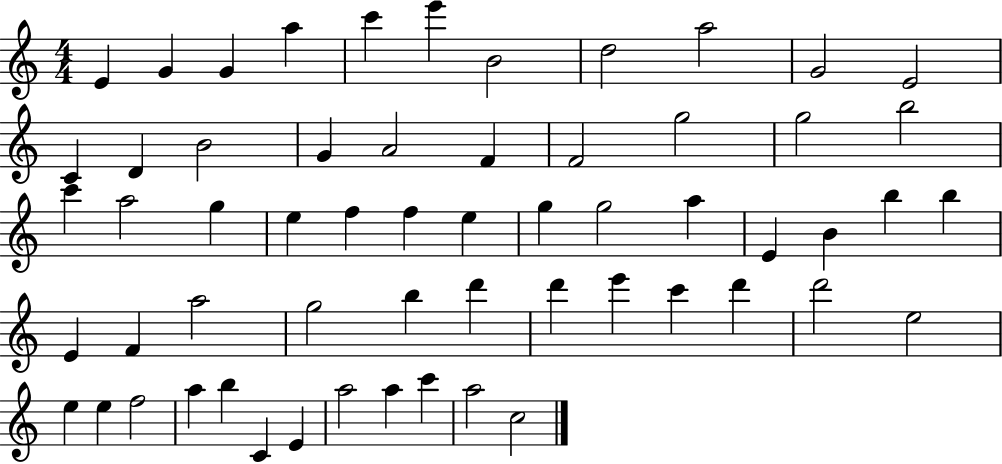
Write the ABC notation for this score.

X:1
T:
M:4/4
L:1/8
K:C
E2 G2 G2 a2 | c'2 e'2 B4 | d4 a4 | G4 E4 |
C2 D2 B4 | G2 A4 F2 | F4 g4 | g4 b4 |
c'2 a4 g2 | e2 f2 f2 e2 | g2 g4 a2 | E2 B2 b2 b2 |
E2 F2 a4 | g4 b2 d'2 | d'2 e'2 c'2 d'2 | d'4 e4 |
e2 e2 f4 | a2 b2 C2 E2 | a4 a2 c'2 | a4 c4 |]